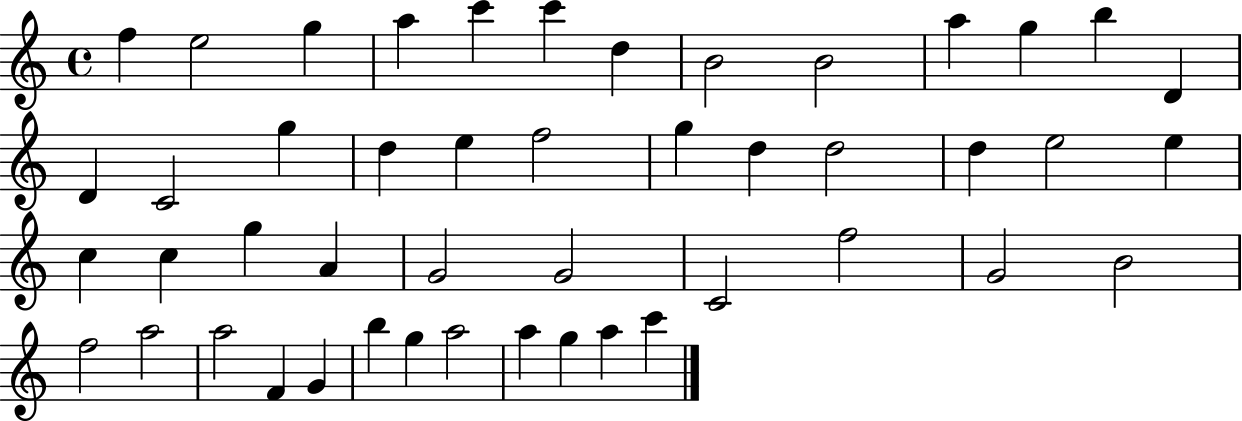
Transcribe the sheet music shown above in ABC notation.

X:1
T:
M:C
L:1/8
K:C
f2 e4 g2 | a2 c'2 c'2 d2 | B4 B4 | a2 g2 b2 D2 |
D2 C4 g2 | d2 e2 f4 | g2 d2 d4 | d2 e4 e2 |
c2 c2 g2 A2 | G4 G4 | C4 f4 | G4 B4 |
f4 a4 | a4 F2 G2 | b2 g2 a4 | a2 g2 a2 c'2 |]